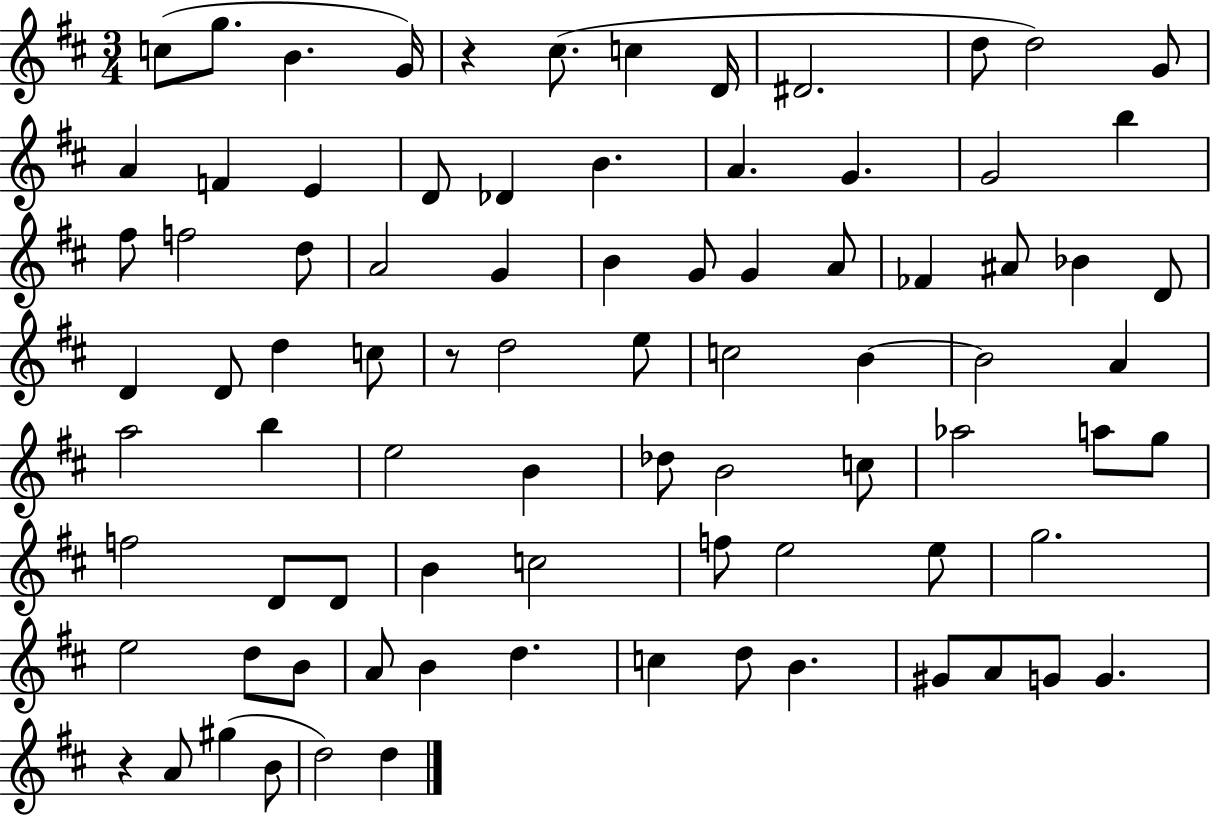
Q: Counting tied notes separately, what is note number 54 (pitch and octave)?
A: G5